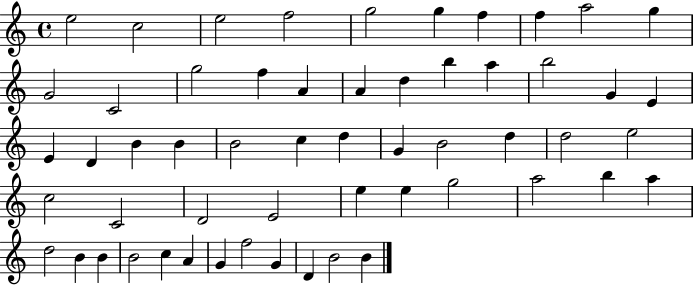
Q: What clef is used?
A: treble